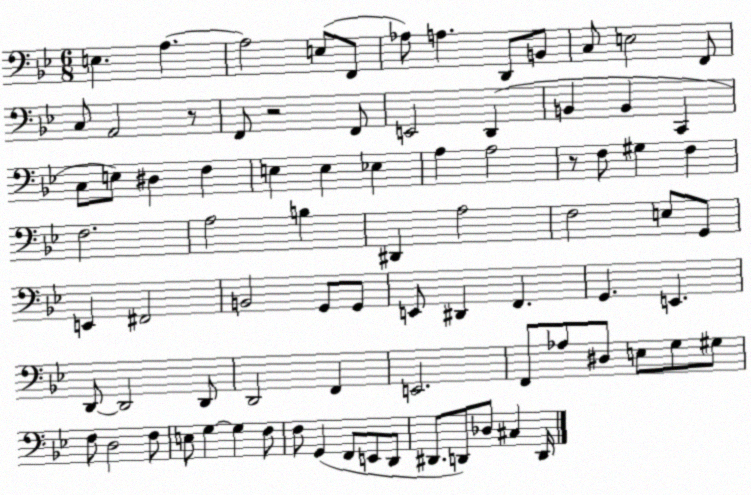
X:1
T:
M:6/8
L:1/8
K:Bb clef=bass
=E,3 A,3- | A,4 (=E, F,, | _A,) =A,3 D,, =B,, | C, =E,4 F,, |
C, A,,4 z | F,, z4 F,, | =E,,4 (D,,2 | =B,,2 =B,,2 C,,2 |
C, =E,) ^D,2 F,2 | =E,2 =E,2 _E,2 | A,2 A,4 | z F, ^G,2 F,2 |
F,6 | A,4 =B,2 | ^D,,2 A,4 | F,4 =E, G,, |
=E,,2 ^F,,4 | =B,,4 G,, G,, | =E,, ^D,,2 F,,3 | G,,3 =E,,3 |
D,,- D,,4 D,, | D,,4 F,,2 | =E,,6 | F,, _A, ^D, =E, G, ^G, |
F, D,4 F, | =E, G,2- G,2 F, | F, (G,,2 F,, =E,, D,, | ^D,,3/2 =D,,) _D, ^C,2 =D,,/2 |]